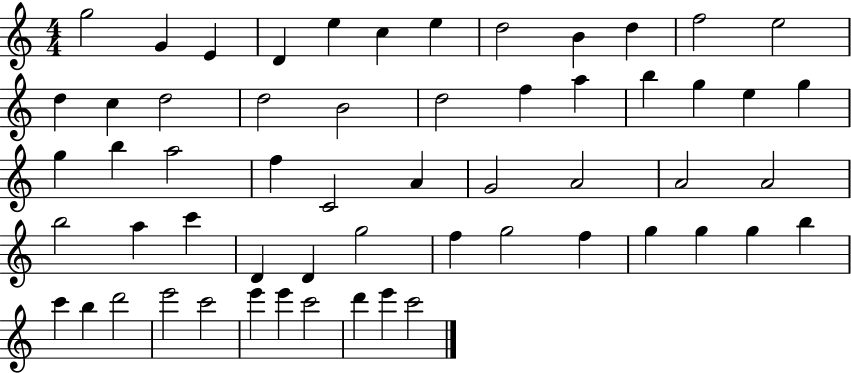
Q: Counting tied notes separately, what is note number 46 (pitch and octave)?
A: G5